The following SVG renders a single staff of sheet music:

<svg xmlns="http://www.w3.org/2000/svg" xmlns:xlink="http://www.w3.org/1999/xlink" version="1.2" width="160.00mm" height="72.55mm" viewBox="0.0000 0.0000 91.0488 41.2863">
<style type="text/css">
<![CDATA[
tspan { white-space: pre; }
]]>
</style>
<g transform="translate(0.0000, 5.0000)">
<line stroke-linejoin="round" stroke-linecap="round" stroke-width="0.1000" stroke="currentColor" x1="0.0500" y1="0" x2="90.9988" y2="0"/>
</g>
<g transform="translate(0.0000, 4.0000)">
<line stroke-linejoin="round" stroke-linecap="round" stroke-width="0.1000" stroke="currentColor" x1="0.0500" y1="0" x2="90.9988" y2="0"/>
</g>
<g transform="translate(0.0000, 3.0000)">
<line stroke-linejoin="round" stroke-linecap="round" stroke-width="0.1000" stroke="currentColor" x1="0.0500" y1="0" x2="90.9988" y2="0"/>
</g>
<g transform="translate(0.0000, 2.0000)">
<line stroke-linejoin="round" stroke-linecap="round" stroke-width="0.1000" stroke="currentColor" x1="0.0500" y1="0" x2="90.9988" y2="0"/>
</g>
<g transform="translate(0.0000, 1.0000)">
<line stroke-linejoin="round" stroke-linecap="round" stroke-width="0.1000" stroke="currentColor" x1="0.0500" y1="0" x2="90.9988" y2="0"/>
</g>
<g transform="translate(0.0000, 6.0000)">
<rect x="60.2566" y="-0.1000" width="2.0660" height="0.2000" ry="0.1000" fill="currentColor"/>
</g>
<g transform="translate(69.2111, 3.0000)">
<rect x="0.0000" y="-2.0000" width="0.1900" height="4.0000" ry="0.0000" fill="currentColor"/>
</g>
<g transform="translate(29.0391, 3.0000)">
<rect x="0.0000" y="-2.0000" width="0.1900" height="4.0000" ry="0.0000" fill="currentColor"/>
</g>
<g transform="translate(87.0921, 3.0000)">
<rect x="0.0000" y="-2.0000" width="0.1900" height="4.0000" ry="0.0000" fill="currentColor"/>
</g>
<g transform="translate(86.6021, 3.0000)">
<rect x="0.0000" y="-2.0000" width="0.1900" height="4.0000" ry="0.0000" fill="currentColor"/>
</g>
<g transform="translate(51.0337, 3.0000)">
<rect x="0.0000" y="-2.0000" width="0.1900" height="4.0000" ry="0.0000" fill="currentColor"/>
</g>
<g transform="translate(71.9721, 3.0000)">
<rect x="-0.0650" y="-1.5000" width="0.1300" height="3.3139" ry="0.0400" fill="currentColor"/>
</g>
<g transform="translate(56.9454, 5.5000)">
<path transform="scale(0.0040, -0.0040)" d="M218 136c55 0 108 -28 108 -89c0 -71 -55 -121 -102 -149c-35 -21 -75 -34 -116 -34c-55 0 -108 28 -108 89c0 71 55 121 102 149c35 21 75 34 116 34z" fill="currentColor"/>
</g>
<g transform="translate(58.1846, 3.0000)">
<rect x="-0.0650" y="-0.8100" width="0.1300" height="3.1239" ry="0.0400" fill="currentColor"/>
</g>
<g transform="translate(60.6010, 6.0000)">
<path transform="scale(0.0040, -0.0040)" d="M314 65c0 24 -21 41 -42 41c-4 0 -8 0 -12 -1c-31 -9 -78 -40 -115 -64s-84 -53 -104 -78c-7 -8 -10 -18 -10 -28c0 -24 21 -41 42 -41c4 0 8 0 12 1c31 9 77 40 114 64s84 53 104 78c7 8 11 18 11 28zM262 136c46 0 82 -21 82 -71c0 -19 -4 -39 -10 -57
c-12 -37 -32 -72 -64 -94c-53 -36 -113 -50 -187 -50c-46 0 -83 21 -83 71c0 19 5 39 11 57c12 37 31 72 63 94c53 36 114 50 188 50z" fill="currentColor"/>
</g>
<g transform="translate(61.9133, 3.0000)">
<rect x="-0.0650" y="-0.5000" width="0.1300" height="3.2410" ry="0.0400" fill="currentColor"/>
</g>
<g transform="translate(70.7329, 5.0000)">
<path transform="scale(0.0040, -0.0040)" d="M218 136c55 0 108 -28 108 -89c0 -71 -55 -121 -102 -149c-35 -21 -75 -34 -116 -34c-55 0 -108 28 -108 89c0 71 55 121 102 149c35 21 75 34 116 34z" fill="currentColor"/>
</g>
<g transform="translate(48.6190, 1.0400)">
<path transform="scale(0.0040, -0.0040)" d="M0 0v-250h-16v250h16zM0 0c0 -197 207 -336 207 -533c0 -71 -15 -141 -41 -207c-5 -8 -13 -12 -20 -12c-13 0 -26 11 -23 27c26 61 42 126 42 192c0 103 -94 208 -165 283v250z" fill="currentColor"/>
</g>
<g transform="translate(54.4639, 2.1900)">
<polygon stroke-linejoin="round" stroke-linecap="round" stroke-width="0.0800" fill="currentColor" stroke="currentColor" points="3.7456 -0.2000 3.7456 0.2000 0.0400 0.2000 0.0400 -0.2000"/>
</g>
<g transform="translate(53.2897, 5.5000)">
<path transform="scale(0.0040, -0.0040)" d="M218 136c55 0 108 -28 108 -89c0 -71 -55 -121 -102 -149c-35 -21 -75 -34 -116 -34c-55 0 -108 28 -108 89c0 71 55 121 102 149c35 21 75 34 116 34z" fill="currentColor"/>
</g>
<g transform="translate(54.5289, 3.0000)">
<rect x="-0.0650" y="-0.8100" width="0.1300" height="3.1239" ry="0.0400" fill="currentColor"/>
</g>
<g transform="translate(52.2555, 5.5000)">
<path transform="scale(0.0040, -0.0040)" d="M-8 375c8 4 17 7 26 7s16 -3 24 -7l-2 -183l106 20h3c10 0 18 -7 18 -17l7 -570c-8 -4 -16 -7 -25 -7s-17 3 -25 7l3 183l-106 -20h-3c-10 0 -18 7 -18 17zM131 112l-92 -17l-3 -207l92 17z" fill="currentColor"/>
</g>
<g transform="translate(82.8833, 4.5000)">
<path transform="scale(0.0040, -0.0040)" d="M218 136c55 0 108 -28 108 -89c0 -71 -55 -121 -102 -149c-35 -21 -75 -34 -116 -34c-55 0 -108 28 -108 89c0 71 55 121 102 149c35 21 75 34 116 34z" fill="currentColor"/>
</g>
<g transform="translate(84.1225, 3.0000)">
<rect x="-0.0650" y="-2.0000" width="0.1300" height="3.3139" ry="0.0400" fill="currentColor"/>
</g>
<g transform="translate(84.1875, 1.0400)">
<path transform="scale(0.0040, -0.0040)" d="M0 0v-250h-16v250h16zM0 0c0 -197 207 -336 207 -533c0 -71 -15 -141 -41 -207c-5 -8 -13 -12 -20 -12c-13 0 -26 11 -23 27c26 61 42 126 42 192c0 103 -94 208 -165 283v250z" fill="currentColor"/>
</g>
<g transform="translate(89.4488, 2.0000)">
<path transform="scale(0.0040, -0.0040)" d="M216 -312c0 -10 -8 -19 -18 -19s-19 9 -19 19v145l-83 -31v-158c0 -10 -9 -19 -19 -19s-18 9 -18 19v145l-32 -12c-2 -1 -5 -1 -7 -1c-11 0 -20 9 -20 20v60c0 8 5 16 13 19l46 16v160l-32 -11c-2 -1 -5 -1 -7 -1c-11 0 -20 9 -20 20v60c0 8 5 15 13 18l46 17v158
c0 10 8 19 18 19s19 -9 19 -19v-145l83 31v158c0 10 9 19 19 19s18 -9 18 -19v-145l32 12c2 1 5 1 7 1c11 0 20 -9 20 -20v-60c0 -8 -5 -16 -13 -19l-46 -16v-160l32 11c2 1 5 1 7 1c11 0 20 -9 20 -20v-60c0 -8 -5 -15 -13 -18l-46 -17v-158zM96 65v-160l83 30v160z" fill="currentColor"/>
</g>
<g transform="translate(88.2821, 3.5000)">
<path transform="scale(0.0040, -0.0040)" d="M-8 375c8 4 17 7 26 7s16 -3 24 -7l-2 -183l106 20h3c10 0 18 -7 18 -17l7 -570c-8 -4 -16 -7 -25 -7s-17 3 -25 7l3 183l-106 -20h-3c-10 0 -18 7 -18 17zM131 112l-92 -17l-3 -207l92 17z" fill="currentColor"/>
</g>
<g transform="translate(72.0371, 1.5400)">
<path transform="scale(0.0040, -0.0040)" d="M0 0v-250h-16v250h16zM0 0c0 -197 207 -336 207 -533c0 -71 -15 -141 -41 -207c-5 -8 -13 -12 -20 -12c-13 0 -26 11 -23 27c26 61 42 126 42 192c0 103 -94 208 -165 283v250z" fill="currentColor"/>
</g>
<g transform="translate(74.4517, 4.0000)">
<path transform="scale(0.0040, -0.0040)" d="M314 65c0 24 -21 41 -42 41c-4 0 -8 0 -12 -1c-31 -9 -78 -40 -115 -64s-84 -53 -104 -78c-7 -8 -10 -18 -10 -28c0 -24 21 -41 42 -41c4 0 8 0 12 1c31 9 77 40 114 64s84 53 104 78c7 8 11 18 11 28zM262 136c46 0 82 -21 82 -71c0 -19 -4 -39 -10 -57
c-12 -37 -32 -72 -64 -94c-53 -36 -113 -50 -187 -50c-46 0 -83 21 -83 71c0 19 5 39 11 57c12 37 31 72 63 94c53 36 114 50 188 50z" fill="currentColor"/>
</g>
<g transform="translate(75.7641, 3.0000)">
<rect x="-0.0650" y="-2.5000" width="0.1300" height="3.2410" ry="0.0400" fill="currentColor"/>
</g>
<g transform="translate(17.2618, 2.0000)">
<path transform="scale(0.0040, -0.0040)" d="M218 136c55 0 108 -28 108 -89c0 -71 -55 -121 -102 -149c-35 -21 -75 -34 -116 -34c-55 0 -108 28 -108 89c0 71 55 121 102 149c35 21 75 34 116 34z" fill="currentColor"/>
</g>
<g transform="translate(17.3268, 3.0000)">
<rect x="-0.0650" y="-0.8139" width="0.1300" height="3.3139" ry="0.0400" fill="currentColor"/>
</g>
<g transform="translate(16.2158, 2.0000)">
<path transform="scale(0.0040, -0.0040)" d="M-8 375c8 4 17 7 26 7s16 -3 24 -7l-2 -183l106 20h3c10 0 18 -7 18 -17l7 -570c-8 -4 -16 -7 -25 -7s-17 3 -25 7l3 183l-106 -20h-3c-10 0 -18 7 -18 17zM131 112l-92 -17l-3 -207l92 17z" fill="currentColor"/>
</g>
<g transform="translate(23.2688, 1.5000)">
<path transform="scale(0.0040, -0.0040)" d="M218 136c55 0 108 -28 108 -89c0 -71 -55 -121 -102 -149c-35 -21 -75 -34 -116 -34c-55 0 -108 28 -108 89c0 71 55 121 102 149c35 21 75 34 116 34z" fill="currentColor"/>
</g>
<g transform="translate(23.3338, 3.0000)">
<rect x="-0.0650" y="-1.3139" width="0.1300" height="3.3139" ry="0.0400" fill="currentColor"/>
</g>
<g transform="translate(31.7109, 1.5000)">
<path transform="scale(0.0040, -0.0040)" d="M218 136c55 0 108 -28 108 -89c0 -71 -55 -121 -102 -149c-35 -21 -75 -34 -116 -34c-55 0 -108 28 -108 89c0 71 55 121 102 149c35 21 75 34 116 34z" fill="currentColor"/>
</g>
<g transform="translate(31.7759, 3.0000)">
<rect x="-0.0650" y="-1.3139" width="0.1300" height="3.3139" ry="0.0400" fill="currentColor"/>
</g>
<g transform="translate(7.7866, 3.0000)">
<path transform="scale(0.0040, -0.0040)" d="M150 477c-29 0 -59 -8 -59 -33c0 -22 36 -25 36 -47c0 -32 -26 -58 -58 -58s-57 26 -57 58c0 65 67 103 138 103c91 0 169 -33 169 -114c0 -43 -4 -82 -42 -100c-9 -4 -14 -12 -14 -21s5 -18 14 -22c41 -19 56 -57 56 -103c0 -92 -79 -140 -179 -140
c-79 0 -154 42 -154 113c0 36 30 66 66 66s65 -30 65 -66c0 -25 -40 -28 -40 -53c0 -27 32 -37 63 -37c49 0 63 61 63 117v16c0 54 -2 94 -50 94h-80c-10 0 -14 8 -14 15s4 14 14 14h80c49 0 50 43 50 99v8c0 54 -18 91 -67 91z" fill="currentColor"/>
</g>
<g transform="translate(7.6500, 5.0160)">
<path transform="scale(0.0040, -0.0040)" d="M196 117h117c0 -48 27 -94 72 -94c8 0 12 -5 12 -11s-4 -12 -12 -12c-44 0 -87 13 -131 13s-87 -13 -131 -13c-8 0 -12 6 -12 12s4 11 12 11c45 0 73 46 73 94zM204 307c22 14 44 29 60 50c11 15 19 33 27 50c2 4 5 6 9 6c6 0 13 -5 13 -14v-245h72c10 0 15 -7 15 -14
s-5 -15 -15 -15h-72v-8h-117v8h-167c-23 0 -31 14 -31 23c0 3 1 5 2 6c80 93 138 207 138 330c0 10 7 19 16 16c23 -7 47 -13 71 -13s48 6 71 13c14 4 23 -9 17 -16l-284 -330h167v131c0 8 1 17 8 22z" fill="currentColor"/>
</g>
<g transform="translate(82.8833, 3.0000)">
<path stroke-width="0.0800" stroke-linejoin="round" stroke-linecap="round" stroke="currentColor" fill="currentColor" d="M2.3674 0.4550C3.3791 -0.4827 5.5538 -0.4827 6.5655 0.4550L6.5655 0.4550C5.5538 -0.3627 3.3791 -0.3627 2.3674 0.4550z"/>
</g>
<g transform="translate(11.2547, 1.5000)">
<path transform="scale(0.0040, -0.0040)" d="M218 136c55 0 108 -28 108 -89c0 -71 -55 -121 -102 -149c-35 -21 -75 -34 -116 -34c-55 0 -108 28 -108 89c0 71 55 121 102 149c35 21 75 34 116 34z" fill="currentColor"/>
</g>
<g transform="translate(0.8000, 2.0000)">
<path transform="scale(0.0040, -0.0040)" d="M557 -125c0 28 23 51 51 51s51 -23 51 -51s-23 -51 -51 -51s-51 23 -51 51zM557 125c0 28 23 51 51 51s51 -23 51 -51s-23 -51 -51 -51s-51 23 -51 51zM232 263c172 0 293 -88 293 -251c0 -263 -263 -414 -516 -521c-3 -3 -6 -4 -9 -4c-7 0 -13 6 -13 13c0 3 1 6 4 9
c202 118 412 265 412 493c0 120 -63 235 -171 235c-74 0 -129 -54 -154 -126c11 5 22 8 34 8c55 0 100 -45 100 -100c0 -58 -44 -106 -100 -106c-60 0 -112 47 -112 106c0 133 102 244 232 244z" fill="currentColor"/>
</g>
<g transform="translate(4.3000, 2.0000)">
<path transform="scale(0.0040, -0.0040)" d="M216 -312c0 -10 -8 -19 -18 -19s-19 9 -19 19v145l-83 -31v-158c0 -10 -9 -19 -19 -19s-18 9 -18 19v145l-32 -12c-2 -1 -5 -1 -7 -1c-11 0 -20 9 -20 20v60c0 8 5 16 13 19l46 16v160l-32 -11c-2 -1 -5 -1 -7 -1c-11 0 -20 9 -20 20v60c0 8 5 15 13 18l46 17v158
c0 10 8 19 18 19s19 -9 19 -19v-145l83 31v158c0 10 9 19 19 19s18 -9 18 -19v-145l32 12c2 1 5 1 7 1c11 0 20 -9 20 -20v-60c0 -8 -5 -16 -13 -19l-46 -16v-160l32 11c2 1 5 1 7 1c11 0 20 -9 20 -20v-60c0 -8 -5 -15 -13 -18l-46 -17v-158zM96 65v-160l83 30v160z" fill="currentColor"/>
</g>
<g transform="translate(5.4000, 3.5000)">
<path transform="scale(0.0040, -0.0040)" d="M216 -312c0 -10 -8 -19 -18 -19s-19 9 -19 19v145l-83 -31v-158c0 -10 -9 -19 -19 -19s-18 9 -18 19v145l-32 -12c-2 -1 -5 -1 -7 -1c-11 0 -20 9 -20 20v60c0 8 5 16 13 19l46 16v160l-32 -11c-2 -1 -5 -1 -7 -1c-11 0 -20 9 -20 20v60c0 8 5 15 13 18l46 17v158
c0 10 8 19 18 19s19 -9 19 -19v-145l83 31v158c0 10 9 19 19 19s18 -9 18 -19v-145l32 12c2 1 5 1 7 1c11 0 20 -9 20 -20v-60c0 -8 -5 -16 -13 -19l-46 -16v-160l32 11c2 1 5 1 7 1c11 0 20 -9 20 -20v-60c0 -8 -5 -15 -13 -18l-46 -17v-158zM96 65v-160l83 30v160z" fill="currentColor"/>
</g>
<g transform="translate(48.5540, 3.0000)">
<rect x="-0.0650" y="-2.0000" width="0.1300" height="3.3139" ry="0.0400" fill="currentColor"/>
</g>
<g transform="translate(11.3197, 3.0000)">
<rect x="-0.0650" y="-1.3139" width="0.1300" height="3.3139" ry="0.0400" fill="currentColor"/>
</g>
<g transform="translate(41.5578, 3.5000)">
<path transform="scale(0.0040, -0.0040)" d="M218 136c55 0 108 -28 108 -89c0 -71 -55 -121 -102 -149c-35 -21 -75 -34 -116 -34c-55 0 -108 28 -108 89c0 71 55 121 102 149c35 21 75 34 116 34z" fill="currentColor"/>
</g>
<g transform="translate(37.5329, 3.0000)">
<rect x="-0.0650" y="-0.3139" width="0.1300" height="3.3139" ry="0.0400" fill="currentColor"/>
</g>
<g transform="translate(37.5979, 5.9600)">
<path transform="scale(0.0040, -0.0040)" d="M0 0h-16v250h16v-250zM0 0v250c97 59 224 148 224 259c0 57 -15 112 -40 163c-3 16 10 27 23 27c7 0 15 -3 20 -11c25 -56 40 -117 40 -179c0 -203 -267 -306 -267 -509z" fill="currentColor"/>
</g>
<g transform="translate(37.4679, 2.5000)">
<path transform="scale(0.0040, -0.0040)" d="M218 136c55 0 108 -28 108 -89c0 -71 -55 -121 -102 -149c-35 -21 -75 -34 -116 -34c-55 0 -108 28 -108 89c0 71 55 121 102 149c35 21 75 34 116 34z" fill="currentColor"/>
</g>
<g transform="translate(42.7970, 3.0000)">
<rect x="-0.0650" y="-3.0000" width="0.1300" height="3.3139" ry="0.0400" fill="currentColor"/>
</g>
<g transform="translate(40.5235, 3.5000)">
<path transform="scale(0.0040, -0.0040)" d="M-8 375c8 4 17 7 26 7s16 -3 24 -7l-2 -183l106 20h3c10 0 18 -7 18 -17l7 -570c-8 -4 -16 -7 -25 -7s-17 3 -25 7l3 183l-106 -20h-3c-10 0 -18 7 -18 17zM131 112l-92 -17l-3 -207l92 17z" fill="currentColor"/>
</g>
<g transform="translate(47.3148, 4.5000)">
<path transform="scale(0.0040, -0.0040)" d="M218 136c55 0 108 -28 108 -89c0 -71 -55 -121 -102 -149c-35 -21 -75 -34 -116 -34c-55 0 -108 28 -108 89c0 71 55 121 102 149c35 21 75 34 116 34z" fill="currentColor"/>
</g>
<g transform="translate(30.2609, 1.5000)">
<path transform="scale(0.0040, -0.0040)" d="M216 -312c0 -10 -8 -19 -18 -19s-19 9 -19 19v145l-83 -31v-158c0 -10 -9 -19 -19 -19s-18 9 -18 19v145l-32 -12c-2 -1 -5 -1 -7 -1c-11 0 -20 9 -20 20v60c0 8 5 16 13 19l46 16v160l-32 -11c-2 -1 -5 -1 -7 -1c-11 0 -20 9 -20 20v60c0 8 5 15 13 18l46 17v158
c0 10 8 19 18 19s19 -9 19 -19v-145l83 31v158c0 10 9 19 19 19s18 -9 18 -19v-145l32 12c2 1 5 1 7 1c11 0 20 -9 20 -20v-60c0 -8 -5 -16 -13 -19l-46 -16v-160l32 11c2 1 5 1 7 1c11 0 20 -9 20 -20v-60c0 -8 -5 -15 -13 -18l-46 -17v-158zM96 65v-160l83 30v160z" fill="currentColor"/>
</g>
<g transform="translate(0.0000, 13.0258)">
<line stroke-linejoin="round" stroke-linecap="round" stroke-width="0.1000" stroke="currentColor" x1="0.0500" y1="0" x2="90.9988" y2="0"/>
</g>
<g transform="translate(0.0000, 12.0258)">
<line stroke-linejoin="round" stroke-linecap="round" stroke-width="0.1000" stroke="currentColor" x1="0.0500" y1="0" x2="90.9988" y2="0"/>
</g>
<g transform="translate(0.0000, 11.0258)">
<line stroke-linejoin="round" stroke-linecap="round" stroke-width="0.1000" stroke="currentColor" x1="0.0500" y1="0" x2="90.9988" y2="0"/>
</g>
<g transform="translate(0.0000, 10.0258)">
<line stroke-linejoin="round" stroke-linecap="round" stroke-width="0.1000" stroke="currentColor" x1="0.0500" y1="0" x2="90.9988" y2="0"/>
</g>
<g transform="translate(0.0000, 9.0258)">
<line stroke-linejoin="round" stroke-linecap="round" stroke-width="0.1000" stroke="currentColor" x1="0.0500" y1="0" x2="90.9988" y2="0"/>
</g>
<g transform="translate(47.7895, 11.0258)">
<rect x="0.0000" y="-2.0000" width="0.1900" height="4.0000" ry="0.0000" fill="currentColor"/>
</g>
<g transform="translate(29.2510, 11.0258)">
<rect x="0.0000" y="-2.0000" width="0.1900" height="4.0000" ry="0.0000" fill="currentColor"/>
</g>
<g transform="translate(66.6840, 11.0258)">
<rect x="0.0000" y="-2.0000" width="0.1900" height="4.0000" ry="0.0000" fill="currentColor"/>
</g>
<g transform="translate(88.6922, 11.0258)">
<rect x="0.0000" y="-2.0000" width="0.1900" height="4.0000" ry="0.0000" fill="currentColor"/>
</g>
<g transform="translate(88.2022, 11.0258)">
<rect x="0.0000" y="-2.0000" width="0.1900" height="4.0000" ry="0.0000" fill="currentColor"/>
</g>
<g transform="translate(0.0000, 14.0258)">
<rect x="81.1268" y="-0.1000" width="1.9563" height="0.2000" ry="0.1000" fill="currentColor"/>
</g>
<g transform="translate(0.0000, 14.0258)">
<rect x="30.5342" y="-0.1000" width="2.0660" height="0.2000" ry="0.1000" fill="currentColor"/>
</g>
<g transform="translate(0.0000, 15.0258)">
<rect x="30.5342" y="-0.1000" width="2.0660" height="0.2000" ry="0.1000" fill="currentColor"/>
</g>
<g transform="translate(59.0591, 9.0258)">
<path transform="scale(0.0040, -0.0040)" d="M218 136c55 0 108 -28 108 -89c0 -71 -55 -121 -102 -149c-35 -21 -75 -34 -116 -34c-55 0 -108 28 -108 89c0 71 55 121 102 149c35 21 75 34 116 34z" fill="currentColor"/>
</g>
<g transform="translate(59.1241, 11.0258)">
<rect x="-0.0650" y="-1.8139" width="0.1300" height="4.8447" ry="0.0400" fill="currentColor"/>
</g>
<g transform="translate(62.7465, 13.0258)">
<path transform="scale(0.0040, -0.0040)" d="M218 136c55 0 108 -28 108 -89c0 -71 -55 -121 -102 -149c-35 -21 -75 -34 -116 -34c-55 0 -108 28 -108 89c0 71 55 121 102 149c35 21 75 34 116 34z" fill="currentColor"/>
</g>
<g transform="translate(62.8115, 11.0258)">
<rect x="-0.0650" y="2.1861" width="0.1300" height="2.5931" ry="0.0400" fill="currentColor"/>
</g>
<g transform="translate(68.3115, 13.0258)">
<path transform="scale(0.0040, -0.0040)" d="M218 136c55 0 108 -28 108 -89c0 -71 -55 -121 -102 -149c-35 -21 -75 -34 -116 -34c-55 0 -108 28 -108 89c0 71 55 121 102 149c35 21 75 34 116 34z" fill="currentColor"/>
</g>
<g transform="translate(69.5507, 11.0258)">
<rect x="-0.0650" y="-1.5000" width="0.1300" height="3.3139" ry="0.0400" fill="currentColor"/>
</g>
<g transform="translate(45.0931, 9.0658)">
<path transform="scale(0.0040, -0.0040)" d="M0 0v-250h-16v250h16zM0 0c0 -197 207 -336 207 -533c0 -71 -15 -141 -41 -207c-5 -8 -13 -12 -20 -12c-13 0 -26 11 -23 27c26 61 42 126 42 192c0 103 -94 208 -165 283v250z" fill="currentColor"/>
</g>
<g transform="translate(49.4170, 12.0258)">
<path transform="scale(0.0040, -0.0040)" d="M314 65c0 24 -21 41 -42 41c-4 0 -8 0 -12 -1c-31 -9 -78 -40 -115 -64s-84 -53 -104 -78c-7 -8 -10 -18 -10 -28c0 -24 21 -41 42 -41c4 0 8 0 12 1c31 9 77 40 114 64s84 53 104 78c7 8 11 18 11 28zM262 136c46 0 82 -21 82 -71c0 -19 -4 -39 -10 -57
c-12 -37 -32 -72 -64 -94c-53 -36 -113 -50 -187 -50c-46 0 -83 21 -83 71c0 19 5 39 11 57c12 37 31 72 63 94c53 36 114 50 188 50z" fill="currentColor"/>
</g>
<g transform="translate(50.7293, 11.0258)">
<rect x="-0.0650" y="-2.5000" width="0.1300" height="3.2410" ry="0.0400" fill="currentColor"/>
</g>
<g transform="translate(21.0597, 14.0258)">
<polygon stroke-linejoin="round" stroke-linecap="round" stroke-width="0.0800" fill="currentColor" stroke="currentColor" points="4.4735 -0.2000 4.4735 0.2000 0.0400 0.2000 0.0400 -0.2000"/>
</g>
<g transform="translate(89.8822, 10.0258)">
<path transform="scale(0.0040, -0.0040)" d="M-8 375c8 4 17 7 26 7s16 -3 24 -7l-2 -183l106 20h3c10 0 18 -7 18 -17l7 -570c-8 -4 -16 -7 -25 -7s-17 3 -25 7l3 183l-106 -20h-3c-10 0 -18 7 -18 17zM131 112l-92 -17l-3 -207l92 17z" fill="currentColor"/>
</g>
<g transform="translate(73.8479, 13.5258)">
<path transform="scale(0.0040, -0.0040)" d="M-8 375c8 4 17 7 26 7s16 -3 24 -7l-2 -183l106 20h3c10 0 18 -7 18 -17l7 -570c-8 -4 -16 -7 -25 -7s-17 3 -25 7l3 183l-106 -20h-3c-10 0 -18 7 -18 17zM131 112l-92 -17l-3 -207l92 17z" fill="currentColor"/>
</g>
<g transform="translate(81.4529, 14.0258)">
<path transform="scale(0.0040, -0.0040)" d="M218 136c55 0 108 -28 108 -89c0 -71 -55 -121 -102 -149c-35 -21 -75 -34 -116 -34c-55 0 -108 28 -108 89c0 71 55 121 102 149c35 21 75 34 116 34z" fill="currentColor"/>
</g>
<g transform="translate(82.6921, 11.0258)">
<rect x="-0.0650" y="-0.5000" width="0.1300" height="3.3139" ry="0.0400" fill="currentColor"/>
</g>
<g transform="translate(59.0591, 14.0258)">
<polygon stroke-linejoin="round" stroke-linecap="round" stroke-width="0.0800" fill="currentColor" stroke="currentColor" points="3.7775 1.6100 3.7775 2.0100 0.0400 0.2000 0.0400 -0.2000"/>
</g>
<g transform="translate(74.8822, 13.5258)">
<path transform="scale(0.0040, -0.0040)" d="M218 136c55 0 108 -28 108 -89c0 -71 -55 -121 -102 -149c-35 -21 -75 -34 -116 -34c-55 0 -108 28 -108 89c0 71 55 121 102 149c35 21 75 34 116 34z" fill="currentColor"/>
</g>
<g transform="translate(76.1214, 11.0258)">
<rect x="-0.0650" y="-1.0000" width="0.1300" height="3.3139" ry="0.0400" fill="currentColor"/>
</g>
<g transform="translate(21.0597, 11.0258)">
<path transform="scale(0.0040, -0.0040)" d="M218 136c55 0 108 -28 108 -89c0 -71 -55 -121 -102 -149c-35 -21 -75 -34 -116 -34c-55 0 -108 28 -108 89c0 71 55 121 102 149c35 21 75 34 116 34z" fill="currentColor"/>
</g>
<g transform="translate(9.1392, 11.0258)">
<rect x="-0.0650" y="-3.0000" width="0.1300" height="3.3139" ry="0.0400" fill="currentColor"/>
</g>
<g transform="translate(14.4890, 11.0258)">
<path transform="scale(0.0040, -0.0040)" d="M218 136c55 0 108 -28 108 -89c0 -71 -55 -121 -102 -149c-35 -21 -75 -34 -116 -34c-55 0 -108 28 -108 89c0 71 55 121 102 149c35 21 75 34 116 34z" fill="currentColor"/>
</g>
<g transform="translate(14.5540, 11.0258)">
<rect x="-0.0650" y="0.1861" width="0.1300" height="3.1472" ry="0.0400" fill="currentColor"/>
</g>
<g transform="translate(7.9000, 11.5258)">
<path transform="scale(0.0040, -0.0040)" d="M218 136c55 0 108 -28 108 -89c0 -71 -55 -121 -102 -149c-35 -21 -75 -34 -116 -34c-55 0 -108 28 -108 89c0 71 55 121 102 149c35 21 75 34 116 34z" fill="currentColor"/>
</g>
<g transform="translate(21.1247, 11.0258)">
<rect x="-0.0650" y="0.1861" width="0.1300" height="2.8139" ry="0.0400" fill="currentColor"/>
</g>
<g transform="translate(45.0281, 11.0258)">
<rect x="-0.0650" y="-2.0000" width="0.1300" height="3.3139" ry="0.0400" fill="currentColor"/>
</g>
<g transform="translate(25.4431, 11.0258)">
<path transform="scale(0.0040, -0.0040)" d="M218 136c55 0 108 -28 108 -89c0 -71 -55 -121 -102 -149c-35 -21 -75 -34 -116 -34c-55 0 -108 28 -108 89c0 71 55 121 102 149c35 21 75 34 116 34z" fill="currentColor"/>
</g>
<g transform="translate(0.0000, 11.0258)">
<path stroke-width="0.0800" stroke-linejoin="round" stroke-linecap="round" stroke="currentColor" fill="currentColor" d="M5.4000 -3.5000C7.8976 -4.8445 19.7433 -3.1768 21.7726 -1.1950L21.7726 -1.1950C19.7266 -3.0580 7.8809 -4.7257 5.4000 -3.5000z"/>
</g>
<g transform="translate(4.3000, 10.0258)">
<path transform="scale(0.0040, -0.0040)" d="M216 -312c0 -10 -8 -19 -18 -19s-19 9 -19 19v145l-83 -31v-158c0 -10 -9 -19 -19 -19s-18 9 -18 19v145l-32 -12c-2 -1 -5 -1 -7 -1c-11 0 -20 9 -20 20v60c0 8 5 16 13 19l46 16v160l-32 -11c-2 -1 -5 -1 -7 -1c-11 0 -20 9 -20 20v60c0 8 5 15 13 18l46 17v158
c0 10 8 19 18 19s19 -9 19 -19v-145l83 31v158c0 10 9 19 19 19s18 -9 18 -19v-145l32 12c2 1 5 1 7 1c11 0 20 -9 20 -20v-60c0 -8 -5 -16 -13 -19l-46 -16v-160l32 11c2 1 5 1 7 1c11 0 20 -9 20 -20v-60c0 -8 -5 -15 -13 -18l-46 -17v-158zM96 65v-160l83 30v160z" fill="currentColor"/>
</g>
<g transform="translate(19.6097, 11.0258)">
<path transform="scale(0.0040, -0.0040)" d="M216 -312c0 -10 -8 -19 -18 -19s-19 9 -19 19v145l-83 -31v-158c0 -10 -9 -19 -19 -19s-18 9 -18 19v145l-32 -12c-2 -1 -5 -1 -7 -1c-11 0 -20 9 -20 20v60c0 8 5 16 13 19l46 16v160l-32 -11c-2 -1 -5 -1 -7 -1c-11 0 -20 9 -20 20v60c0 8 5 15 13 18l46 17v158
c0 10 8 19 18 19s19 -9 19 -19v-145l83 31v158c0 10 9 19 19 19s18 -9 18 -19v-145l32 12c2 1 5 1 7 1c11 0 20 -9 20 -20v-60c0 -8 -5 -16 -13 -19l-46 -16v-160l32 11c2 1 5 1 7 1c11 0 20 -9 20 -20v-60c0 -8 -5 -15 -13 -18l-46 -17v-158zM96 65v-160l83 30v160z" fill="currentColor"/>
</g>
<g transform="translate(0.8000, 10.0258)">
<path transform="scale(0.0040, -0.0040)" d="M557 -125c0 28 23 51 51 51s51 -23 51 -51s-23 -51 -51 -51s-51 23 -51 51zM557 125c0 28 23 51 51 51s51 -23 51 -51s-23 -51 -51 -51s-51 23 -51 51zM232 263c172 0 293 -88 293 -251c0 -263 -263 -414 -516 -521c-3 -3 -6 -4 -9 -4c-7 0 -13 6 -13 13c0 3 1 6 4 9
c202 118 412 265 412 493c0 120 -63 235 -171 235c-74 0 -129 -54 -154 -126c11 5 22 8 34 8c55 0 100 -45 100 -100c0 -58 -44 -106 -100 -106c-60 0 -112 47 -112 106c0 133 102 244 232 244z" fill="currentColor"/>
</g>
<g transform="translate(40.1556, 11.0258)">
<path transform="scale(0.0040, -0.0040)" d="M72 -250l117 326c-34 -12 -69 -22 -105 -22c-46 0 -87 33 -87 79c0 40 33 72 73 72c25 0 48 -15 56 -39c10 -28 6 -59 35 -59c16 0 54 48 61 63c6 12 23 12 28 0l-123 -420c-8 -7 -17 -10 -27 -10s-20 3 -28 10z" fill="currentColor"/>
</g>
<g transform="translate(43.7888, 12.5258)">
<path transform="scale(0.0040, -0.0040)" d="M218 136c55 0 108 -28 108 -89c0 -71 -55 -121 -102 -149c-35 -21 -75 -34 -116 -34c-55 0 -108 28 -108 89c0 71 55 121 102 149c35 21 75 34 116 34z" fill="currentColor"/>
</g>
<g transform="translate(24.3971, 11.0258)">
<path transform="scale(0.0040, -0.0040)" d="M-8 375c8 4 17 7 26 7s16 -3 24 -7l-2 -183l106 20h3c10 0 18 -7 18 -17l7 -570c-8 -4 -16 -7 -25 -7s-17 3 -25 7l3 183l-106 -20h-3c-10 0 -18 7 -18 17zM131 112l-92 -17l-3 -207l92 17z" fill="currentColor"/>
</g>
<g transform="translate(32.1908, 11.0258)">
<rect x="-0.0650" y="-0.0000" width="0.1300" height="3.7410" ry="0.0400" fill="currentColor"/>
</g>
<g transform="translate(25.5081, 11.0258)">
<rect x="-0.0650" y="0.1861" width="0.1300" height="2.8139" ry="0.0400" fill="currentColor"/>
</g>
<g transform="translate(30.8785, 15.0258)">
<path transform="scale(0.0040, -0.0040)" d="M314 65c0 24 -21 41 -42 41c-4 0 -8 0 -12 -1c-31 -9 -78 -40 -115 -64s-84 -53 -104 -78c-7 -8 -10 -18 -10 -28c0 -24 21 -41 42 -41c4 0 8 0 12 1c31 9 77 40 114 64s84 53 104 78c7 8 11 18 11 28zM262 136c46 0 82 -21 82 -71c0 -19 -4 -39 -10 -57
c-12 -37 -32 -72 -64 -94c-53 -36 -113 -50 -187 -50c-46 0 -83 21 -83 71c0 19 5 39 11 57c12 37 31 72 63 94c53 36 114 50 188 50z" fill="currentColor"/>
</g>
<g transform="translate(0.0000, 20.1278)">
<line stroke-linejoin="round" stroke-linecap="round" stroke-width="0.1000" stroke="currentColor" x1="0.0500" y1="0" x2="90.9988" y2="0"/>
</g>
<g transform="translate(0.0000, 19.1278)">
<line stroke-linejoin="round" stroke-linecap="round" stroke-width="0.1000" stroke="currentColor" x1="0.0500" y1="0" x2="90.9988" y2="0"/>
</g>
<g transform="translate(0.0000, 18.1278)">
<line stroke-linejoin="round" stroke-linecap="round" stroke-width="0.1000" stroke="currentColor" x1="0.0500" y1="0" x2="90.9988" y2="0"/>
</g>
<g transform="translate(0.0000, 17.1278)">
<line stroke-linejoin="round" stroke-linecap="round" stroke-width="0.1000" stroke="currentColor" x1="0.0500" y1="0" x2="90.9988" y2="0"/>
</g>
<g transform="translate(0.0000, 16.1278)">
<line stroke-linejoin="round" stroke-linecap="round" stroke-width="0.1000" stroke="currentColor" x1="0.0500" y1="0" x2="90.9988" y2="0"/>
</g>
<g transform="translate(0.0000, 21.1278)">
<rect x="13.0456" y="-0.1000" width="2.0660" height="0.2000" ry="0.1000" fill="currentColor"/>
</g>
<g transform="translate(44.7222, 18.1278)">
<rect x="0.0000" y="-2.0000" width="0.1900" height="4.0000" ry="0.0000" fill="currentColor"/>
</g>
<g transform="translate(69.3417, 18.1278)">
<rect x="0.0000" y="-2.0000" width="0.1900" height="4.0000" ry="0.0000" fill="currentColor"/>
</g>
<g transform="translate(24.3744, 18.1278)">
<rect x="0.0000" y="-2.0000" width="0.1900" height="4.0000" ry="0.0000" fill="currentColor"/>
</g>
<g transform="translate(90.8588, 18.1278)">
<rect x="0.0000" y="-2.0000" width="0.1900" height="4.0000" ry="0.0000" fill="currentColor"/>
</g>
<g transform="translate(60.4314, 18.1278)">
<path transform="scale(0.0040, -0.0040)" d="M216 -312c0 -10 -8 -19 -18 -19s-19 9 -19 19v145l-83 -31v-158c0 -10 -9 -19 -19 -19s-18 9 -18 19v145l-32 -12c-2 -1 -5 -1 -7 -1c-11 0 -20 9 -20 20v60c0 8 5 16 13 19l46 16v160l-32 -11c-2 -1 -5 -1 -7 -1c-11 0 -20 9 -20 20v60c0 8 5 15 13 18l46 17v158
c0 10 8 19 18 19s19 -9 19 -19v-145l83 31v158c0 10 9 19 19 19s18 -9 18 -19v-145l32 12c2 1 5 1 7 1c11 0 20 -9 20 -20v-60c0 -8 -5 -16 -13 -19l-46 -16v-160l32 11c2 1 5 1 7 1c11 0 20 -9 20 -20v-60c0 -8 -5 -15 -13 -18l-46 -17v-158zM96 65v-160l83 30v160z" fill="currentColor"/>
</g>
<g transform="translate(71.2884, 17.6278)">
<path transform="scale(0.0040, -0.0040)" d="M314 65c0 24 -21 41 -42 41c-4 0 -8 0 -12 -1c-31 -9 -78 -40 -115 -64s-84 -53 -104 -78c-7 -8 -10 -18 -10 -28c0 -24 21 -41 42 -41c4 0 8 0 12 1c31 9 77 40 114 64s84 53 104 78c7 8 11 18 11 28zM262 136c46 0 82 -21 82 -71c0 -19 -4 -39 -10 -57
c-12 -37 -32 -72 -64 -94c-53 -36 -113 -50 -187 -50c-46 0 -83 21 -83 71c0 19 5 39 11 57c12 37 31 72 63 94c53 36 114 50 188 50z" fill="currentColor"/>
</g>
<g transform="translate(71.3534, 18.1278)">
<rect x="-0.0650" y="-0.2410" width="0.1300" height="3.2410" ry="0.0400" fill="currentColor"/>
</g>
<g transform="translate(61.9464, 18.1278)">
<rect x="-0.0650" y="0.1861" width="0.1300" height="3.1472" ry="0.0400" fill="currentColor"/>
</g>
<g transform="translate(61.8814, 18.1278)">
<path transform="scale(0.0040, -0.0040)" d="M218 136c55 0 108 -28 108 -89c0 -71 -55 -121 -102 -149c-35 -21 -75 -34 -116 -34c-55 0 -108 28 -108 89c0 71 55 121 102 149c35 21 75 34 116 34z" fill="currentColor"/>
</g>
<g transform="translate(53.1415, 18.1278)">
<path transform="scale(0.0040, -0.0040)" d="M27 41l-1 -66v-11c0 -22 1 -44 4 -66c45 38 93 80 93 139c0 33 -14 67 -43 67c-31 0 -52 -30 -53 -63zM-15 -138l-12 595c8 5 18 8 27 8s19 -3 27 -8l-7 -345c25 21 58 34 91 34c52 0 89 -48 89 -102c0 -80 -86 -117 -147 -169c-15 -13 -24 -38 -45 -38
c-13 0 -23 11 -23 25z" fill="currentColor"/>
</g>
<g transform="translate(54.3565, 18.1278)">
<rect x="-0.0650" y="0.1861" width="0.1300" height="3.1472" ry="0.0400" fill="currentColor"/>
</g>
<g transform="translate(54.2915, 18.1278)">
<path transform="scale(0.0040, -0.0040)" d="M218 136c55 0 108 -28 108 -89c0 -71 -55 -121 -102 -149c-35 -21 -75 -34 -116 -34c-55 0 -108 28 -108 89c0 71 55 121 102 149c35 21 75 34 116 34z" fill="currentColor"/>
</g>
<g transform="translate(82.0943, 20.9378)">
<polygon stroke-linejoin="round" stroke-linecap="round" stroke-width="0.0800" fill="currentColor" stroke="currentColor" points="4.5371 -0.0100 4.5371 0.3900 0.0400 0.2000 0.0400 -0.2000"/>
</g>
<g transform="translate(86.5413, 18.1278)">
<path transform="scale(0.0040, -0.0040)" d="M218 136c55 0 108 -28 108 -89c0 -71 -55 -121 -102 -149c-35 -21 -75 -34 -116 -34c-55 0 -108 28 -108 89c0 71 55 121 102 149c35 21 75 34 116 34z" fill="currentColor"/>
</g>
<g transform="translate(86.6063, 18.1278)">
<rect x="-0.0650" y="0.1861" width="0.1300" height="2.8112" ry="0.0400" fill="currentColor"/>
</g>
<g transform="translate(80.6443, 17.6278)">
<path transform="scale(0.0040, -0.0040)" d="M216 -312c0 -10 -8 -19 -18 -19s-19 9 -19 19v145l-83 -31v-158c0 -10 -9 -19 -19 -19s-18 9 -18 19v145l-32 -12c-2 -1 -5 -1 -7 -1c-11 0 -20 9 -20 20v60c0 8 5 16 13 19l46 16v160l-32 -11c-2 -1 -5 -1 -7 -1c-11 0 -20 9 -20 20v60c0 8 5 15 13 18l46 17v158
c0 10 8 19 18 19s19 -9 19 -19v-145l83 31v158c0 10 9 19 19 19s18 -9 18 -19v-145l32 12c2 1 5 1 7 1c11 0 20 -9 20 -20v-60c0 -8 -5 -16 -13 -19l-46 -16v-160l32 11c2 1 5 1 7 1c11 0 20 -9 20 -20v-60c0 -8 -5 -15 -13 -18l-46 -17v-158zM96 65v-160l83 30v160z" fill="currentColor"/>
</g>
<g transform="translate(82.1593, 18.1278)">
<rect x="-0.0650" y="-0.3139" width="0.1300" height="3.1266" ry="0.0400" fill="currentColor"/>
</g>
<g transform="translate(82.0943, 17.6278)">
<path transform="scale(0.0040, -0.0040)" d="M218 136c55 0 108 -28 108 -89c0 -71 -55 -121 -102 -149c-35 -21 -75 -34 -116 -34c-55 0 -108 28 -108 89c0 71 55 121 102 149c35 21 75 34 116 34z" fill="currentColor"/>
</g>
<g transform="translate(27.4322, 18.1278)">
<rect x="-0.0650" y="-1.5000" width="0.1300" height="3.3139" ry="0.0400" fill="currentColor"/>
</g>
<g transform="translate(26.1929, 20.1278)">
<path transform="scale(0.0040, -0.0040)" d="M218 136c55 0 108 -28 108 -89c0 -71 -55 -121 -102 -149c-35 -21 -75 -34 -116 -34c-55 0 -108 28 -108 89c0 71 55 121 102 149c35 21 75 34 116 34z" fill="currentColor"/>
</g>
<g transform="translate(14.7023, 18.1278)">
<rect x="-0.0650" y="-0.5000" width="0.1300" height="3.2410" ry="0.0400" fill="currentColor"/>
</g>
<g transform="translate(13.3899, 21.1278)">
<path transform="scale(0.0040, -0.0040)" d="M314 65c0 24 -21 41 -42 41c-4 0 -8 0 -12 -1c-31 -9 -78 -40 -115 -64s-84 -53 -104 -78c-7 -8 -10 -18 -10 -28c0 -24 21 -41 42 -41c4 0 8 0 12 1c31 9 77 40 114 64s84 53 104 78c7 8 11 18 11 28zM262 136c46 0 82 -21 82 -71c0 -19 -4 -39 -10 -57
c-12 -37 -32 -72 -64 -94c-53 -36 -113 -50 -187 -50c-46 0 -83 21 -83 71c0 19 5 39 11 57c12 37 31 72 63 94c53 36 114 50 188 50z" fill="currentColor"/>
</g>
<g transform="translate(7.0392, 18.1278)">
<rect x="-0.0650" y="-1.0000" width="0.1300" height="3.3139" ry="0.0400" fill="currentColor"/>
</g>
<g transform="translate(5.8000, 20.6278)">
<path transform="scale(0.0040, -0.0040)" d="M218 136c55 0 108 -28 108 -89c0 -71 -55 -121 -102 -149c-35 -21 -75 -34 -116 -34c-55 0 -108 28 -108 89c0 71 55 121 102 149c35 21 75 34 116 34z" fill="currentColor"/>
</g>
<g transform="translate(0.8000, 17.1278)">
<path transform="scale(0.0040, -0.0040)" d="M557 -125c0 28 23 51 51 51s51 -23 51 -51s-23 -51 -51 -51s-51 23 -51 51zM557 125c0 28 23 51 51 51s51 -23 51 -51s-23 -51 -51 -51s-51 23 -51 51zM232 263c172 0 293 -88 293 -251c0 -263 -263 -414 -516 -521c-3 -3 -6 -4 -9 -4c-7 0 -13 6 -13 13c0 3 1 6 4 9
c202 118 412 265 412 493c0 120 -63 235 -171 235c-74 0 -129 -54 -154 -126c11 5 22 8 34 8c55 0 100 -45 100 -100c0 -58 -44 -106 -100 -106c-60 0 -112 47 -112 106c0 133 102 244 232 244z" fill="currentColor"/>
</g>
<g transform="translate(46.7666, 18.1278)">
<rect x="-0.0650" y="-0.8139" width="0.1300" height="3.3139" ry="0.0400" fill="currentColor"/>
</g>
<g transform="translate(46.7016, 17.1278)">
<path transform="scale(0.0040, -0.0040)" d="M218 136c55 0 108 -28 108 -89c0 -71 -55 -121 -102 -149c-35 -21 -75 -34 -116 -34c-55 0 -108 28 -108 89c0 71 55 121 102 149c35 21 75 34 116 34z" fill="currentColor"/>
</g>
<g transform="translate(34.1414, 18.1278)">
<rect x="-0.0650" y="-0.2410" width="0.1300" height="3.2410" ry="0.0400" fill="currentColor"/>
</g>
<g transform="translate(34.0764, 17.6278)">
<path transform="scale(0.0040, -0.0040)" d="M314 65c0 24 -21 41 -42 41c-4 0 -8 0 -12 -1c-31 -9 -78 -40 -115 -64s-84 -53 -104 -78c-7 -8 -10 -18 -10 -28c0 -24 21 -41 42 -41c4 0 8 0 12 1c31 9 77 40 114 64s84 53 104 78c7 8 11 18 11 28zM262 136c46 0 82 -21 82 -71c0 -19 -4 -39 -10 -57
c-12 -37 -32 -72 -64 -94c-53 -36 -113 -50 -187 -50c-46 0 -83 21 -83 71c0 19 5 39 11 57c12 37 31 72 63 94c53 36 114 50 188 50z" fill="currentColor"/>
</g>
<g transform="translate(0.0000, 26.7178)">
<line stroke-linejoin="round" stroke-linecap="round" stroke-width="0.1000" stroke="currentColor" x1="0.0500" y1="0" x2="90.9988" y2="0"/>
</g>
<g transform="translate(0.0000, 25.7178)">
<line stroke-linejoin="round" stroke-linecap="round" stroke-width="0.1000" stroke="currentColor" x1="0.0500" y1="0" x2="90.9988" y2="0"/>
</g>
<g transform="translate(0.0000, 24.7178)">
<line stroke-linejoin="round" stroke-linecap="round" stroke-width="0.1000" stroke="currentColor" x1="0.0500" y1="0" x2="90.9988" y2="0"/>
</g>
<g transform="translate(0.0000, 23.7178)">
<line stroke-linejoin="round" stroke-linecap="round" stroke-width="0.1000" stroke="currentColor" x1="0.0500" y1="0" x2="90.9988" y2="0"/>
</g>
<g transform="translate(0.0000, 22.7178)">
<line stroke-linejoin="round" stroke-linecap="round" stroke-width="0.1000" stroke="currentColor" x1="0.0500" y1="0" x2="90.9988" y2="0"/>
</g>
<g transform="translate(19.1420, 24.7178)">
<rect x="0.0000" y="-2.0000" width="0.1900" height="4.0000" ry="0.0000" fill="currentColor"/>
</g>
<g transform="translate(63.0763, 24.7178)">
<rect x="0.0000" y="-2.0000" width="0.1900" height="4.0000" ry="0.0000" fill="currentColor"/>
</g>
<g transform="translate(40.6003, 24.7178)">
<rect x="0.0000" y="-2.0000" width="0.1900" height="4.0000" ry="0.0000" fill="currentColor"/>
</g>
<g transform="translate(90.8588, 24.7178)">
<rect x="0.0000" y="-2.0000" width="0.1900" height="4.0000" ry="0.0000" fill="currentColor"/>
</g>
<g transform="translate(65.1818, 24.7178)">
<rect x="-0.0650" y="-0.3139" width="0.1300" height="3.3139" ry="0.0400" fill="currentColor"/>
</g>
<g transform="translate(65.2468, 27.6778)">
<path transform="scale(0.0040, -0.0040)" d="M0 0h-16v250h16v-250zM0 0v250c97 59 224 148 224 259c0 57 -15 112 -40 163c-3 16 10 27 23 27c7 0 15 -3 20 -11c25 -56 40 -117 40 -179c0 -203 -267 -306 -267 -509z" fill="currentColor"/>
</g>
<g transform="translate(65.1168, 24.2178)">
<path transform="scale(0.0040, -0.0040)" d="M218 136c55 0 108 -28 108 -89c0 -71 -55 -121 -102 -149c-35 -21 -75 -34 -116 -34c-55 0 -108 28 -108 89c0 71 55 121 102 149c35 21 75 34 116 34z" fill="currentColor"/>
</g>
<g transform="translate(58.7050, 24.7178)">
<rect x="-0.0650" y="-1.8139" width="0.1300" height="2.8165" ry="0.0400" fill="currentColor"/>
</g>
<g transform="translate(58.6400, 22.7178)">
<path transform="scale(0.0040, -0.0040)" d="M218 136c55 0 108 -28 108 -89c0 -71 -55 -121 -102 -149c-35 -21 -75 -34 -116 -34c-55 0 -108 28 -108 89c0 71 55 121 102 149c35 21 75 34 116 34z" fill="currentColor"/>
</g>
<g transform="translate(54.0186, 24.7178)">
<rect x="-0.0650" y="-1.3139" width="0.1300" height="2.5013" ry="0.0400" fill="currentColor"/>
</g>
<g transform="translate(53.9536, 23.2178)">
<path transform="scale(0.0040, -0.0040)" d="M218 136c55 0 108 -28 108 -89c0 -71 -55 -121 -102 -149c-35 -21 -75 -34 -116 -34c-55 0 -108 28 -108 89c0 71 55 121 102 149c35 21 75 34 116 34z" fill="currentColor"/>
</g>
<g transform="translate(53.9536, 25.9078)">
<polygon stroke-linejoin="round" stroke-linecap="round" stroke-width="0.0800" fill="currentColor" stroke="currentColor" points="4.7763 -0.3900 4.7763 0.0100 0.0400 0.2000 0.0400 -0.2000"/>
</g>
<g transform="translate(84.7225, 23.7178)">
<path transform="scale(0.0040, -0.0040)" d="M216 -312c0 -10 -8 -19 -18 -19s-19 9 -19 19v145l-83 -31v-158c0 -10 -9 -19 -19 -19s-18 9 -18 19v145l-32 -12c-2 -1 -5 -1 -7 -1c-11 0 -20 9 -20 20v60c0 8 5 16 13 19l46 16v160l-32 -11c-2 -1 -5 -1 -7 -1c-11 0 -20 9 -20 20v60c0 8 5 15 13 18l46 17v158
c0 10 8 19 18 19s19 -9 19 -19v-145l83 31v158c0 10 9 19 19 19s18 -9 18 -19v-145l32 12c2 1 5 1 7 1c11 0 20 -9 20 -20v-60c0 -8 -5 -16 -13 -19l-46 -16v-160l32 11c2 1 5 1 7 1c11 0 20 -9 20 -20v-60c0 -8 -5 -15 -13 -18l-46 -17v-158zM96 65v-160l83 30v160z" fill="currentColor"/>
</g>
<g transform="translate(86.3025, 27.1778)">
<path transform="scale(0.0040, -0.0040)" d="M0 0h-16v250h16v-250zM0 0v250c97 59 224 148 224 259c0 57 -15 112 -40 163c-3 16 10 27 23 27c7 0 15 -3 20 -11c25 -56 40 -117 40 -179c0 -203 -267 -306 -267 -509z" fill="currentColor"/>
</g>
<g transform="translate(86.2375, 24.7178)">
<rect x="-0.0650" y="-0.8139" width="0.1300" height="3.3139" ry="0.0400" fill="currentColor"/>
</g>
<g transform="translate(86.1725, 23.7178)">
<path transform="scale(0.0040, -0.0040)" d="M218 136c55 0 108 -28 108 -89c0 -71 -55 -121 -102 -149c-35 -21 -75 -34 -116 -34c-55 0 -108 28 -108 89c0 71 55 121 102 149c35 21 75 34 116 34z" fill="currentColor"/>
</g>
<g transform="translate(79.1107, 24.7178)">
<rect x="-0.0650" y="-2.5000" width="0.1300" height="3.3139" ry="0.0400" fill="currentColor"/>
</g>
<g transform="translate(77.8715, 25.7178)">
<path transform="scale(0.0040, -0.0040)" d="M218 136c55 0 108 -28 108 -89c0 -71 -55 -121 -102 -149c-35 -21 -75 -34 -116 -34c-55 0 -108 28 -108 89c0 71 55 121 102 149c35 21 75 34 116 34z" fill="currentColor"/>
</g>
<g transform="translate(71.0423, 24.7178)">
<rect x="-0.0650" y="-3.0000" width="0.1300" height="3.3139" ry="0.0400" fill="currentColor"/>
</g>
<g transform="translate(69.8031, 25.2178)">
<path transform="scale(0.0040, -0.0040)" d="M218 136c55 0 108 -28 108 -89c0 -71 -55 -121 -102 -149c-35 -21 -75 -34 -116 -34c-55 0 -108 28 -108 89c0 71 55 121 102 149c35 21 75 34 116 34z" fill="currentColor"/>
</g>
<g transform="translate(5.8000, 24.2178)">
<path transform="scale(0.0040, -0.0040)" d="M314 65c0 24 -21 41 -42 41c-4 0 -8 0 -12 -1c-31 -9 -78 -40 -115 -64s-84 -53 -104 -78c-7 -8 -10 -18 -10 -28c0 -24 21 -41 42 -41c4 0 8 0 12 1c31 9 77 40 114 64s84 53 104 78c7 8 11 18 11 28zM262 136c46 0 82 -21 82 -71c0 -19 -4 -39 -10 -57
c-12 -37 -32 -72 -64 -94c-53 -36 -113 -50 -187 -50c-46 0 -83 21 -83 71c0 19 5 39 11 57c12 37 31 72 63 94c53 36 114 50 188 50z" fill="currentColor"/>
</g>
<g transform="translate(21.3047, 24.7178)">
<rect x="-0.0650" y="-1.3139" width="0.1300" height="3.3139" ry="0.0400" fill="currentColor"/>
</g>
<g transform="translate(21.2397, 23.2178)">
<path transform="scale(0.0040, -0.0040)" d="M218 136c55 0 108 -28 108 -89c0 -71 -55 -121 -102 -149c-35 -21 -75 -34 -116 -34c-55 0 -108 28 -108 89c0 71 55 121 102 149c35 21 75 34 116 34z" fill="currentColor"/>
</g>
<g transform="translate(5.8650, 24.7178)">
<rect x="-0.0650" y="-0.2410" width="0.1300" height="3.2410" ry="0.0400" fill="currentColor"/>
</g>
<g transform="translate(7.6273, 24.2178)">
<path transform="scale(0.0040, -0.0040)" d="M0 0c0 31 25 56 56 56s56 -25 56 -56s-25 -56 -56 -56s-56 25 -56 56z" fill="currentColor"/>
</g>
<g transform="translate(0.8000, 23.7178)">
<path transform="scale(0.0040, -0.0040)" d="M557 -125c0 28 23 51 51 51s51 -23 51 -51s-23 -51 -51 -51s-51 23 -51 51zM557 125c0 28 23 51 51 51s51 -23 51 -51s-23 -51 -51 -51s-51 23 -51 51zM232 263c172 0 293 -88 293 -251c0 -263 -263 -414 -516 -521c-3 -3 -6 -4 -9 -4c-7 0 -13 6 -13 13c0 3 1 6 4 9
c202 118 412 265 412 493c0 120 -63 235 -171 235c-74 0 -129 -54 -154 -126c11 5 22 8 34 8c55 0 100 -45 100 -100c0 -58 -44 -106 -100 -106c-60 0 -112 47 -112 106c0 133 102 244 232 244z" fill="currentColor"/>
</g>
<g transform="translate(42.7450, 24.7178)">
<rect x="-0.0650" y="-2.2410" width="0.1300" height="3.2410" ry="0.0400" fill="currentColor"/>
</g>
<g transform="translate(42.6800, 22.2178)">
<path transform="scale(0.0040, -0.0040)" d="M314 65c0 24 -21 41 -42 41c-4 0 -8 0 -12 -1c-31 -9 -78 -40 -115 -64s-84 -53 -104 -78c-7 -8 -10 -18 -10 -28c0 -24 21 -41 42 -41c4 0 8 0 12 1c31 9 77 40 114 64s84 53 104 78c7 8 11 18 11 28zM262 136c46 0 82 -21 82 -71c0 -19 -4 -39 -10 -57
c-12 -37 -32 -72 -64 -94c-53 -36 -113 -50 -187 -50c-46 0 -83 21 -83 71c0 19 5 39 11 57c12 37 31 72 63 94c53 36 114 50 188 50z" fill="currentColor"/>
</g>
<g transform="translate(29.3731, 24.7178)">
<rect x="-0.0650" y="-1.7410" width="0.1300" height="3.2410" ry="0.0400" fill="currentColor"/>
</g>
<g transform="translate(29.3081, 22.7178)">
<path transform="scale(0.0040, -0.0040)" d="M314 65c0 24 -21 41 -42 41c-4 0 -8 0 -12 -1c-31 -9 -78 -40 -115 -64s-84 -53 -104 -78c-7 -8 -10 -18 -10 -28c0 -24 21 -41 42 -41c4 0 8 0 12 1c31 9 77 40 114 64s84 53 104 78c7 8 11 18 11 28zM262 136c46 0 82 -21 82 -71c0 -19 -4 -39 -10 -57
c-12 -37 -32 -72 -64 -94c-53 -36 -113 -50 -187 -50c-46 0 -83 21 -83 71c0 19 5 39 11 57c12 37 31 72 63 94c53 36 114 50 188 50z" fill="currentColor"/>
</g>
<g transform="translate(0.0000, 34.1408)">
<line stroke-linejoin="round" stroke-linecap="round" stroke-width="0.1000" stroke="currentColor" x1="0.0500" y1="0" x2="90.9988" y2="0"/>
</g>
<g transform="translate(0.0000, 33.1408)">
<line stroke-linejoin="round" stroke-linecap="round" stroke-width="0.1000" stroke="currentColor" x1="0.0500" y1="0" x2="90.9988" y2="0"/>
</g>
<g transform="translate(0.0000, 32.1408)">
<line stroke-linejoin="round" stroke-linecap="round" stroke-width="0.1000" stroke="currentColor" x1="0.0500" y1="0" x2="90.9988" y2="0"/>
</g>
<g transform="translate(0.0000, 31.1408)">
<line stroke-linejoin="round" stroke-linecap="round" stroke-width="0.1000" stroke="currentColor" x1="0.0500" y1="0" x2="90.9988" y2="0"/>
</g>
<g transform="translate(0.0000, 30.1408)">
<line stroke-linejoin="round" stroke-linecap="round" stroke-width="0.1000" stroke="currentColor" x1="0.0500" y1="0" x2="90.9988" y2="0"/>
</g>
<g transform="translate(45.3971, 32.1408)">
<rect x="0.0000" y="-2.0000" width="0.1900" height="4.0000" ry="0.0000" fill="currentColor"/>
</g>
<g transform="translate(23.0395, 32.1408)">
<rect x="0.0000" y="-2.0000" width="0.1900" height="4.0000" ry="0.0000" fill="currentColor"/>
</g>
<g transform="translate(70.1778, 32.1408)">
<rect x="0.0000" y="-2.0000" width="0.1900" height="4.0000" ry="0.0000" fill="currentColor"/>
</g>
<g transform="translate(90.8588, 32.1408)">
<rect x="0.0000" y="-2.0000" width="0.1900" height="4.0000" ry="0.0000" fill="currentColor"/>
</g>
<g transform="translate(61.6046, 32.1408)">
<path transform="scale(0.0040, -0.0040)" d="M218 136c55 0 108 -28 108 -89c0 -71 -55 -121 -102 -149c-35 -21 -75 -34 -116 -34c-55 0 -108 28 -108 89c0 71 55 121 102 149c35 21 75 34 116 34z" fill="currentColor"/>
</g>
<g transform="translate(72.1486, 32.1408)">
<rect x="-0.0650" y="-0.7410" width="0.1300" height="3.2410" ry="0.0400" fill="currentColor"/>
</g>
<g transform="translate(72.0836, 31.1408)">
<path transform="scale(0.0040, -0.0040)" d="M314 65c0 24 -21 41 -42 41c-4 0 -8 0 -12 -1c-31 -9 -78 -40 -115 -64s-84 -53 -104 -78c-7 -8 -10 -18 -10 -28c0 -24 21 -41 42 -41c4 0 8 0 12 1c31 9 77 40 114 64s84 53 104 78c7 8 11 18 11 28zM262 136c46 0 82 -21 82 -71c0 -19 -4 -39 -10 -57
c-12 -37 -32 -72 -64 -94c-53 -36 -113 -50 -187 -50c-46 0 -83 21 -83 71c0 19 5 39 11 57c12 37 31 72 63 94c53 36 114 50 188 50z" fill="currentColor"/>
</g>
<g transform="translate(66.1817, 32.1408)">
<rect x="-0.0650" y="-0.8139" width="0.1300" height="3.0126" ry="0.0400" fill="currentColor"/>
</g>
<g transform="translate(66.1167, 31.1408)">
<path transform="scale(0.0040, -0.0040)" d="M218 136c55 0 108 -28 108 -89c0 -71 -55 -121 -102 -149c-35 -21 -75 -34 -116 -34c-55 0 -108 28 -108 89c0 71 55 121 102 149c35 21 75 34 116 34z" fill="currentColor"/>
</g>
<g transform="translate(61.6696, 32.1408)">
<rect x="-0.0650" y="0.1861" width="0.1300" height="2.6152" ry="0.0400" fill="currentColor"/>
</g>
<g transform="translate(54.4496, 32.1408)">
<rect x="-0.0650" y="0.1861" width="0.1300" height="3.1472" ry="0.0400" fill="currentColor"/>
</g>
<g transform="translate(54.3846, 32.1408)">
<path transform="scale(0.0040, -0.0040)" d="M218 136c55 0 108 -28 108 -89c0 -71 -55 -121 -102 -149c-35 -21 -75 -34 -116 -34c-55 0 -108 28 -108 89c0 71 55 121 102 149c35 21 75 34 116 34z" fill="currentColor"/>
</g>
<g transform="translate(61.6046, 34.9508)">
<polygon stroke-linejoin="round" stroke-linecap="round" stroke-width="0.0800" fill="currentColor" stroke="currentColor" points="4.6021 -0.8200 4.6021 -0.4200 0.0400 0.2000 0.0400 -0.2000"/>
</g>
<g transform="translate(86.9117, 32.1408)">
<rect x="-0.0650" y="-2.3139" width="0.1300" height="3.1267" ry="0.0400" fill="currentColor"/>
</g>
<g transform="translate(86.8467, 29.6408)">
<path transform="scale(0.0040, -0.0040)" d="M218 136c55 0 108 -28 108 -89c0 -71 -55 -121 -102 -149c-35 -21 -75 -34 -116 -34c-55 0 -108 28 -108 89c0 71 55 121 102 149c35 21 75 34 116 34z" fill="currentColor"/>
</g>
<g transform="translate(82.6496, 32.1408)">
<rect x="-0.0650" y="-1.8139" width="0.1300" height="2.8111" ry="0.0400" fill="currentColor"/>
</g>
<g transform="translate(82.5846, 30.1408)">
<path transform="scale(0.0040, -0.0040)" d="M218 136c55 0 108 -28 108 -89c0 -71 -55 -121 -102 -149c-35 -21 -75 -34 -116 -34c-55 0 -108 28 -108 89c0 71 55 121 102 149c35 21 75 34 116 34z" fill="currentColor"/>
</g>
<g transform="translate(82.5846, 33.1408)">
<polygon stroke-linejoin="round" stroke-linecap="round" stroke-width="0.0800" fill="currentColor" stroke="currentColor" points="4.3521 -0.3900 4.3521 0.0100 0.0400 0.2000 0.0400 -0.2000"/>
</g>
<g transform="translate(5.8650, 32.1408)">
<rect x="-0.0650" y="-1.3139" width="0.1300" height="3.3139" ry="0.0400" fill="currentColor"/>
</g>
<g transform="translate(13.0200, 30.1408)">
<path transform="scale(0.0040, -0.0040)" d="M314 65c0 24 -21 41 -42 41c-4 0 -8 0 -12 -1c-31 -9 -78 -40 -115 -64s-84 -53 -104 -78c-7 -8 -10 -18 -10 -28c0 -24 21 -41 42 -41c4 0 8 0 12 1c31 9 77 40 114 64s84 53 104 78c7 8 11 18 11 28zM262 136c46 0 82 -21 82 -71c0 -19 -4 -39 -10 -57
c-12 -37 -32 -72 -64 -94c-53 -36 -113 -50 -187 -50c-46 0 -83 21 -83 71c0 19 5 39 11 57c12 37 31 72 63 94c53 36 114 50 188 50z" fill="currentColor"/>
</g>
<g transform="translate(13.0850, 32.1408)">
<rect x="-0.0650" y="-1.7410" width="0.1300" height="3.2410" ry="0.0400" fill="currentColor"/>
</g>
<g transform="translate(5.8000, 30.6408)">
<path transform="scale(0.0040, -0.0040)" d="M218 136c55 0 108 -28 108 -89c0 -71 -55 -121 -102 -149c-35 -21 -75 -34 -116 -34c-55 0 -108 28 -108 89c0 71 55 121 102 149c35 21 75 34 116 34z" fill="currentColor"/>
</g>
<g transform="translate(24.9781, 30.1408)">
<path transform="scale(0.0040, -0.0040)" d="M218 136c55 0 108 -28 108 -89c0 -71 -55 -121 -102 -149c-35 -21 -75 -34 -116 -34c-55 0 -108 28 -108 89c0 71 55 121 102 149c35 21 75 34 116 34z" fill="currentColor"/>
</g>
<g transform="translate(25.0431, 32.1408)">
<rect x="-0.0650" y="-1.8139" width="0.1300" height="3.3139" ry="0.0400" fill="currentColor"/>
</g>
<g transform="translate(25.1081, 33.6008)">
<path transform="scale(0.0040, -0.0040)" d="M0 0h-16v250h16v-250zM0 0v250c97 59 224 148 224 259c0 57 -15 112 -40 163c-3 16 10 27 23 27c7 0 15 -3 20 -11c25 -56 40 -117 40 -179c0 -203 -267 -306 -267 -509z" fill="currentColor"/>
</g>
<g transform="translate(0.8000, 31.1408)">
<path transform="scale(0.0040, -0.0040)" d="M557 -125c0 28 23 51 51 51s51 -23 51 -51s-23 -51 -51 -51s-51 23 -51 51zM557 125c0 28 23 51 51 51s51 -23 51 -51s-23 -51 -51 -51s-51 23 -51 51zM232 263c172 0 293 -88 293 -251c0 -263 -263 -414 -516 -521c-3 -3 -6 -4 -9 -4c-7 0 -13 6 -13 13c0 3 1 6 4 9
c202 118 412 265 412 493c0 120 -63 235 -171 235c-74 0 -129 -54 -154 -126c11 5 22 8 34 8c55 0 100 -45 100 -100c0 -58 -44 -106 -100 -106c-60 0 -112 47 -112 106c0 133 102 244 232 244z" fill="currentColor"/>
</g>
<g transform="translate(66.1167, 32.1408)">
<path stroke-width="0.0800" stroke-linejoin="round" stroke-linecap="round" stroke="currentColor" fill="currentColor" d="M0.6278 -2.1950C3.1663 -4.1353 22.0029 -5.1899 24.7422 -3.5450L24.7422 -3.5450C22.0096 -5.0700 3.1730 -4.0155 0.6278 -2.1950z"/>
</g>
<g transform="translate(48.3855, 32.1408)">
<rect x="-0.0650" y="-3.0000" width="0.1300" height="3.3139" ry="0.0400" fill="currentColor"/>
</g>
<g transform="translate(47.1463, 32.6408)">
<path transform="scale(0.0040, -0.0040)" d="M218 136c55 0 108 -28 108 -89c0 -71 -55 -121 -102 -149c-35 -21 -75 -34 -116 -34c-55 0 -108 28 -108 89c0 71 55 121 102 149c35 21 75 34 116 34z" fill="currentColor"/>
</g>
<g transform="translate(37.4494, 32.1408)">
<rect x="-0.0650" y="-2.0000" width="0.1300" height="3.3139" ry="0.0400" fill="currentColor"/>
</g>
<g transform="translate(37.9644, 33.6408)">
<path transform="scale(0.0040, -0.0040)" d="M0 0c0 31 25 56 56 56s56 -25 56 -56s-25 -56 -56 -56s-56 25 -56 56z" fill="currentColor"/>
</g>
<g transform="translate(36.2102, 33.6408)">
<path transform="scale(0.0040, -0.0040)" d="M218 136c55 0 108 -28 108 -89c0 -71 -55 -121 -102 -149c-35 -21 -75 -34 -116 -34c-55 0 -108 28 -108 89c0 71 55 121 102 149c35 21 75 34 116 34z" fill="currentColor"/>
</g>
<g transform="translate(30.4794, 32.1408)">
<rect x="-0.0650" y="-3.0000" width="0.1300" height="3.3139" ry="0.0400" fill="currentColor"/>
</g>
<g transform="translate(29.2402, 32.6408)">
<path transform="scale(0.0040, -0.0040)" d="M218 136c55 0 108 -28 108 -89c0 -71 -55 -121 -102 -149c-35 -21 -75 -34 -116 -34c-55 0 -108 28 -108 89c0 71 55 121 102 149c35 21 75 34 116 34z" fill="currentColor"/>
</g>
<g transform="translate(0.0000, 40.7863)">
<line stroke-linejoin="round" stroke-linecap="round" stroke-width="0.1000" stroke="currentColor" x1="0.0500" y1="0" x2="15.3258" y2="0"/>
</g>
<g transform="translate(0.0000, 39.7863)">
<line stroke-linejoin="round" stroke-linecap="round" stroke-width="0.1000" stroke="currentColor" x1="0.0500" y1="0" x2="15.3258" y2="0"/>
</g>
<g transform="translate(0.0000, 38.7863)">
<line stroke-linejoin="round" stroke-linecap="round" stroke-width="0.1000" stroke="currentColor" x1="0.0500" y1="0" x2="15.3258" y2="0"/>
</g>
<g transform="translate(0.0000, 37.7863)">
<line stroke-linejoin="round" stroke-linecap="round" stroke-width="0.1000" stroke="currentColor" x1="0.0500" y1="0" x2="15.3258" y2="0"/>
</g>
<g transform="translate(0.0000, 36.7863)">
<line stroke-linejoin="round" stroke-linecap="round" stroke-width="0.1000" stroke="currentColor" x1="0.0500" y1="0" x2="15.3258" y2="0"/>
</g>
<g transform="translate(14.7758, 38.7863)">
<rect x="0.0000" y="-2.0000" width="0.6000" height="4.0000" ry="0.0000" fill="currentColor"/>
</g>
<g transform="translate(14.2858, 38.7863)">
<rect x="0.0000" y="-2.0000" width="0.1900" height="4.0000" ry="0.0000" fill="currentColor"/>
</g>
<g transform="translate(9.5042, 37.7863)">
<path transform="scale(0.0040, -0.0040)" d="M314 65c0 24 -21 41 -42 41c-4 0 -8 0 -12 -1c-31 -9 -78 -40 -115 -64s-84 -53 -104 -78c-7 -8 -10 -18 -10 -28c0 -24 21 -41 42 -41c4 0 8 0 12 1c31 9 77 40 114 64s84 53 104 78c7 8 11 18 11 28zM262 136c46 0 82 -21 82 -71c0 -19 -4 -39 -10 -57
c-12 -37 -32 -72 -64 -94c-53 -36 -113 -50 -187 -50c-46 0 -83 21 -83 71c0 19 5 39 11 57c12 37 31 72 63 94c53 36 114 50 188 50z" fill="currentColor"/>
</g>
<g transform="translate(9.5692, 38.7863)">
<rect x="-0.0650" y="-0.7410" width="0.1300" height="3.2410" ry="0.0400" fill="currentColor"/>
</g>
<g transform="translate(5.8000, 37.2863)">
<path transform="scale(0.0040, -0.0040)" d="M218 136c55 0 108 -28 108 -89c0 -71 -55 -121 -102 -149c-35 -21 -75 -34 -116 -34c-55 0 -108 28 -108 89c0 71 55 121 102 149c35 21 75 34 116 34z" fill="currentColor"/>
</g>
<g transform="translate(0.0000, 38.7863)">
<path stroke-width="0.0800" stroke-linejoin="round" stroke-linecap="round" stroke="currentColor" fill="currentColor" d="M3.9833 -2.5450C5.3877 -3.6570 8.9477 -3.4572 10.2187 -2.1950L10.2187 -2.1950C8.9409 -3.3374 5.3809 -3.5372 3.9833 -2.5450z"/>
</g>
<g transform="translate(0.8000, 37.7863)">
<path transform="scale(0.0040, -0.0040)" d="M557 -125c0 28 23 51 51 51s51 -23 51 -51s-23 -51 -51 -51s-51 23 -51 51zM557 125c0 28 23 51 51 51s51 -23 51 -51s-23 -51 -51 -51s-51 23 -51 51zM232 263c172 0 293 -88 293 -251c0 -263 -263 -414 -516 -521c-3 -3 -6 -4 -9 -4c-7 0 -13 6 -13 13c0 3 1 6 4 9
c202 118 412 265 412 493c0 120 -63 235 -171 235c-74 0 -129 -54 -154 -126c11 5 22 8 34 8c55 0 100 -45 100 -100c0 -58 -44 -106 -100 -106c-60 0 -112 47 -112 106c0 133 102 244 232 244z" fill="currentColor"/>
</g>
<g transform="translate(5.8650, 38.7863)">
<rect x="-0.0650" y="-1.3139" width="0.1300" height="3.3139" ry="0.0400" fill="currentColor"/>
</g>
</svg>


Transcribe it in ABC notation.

X:1
T:
M:3/4
L:1/8
K:D clef=bass
G,2 =F,2 G,2 | ^G,2 E, =C,2 A,, | =F,, =F,, E,,4 | G,, B,,4 (A,, ||
K:G clef=bass
C,2 D,2 ^D,) =D, | C,,4 z A,, | B,,4 A, G,, | G,,2 =F,,2 E,,2 ||
K:C clef=bass
F,,2 E,,4 | G,,2 E,4 | F,2 _D,2 ^D,2 | E,4 ^E, D, |
E,6 | G,2 A,4 | B,4 G, A, | E, C,2 B,,2 ^F, |
G,2 A,4 | A, C,2 A,,3 | C,2 D,2 D, (F, | F,4 A, B, |
G,2 F,4) |]